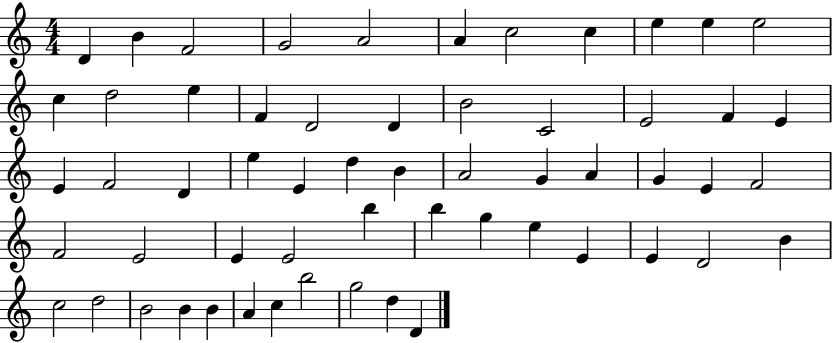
D4/q B4/q F4/h G4/h A4/h A4/q C5/h C5/q E5/q E5/q E5/h C5/q D5/h E5/q F4/q D4/h D4/q B4/h C4/h E4/h F4/q E4/q E4/q F4/h D4/q E5/q E4/q D5/q B4/q A4/h G4/q A4/q G4/q E4/q F4/h F4/h E4/h E4/q E4/h B5/q B5/q G5/q E5/q E4/q E4/q D4/h B4/q C5/h D5/h B4/h B4/q B4/q A4/q C5/q B5/h G5/h D5/q D4/q